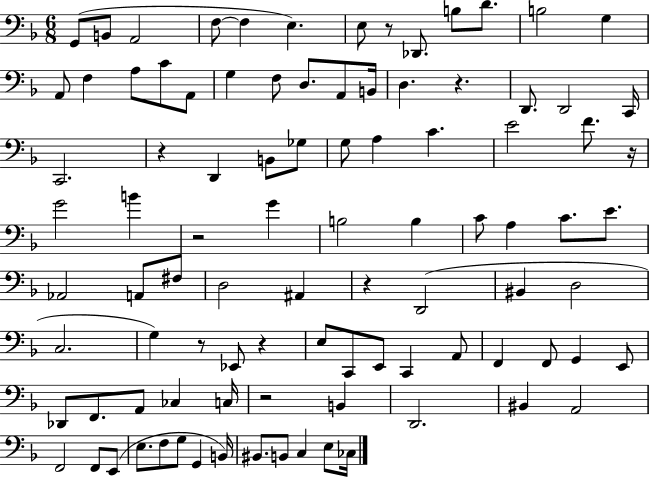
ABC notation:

X:1
T:
M:6/8
L:1/8
K:F clef=bass
(G,, =B,, A,,4 | F,- F,2 E,3) | E, z _D,,3/2 =B, =D3/2 | =B,4 G,2 |
A,, F,2 A, C A,, | G,2 F, D,3/2 A,, =B,,/2 | D,3 z3 | D,,3/2 D,,4 C,,/2 |
C,,6 | z2 D,,2 =B,, _G, | G, A,2 C3 | E4 F3/2 z/2 |
G4 =B2 | z4 G2 | =B,4 =B,2 | C A,2 C3/2 E3/2 |
_A,,4 =A,, ^F, | D,4 ^A,,2 | z2 (D,,4 | ^B,,2 D,4 |
C,6 | G,2) z _E,, z2 | E, C,, E,, C,,2 A,, | F,,2 F,, G,,2 E,, |
_D,, F,,3/2 A,, _C,2 =C,/2 | z4 =B,,2 | D,,6 | ^B,,2 A,,4 |
F,,4 F,, (E,, | E,3/2 F, G, G,,2 =B,,/2) | ^B,,3/2 =B,, C,2 E, _C,/2 |]